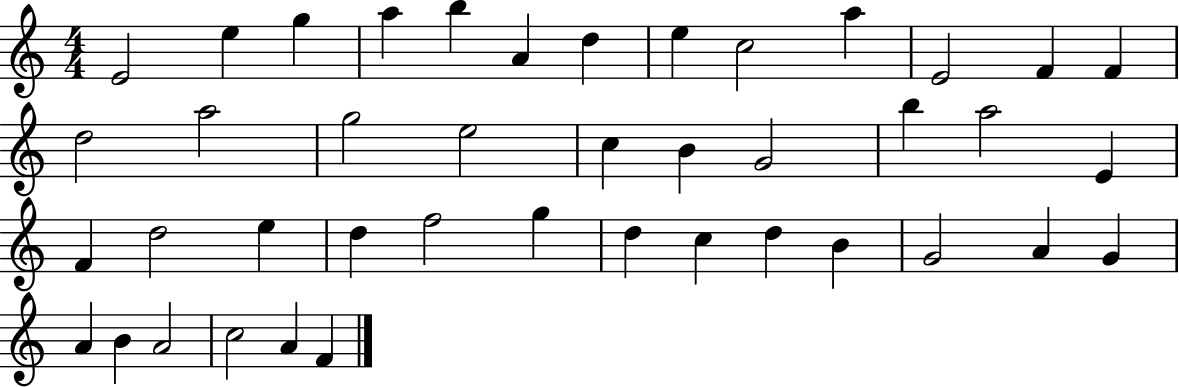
{
  \clef treble
  \numericTimeSignature
  \time 4/4
  \key c \major
  e'2 e''4 g''4 | a''4 b''4 a'4 d''4 | e''4 c''2 a''4 | e'2 f'4 f'4 | \break d''2 a''2 | g''2 e''2 | c''4 b'4 g'2 | b''4 a''2 e'4 | \break f'4 d''2 e''4 | d''4 f''2 g''4 | d''4 c''4 d''4 b'4 | g'2 a'4 g'4 | \break a'4 b'4 a'2 | c''2 a'4 f'4 | \bar "|."
}